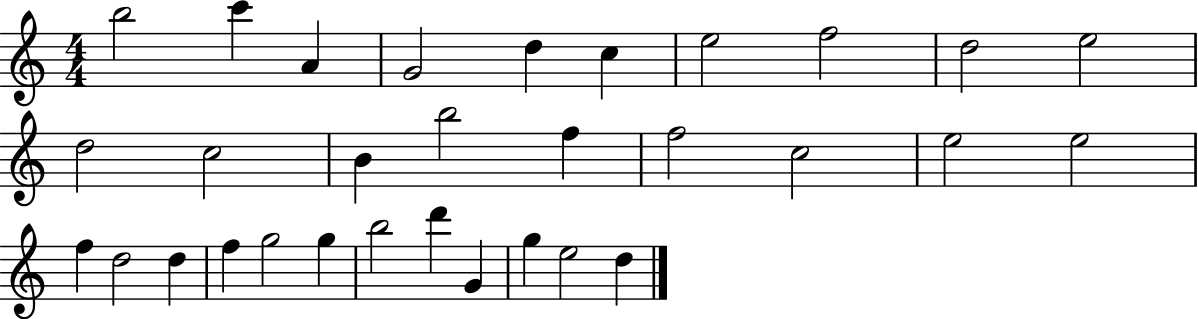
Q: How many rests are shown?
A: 0